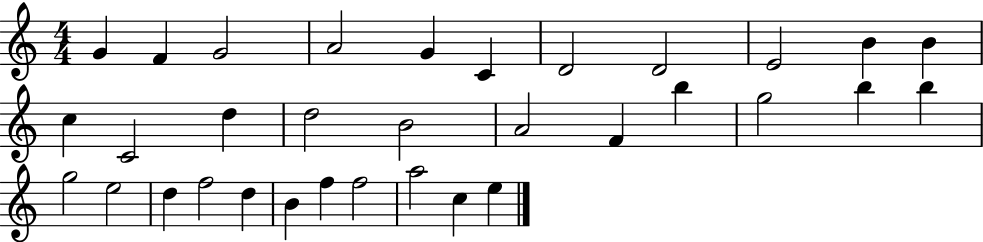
G4/q F4/q G4/h A4/h G4/q C4/q D4/h D4/h E4/h B4/q B4/q C5/q C4/h D5/q D5/h B4/h A4/h F4/q B5/q G5/h B5/q B5/q G5/h E5/h D5/q F5/h D5/q B4/q F5/q F5/h A5/h C5/q E5/q